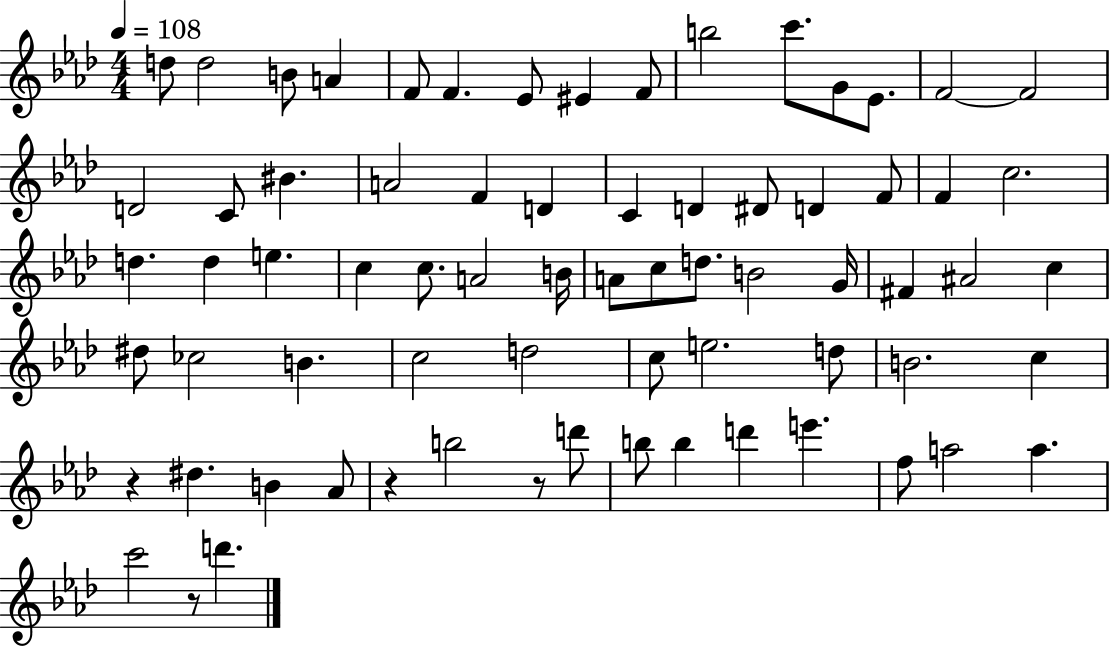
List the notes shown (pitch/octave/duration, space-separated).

D5/e D5/h B4/e A4/q F4/e F4/q. Eb4/e E#4/q F4/e B5/h C6/e. G4/e Eb4/e. F4/h F4/h D4/h C4/e B#4/q. A4/h F4/q D4/q C4/q D4/q D#4/e D4/q F4/e F4/q C5/h. D5/q. D5/q E5/q. C5/q C5/e. A4/h B4/s A4/e C5/e D5/e. B4/h G4/s F#4/q A#4/h C5/q D#5/e Cb5/h B4/q. C5/h D5/h C5/e E5/h. D5/e B4/h. C5/q R/q D#5/q. B4/q Ab4/e R/q B5/h R/e D6/e B5/e B5/q D6/q E6/q. F5/e A5/h A5/q. C6/h R/e D6/q.